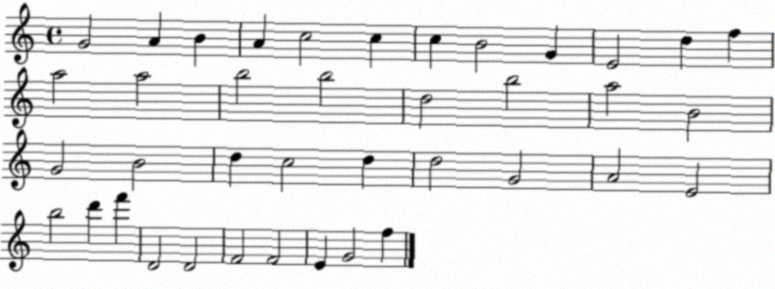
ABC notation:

X:1
T:
M:C
L:1/8
K:C
G4 A2 B2 | A2 c4 c2 | c2 B4 G2 | E4 d2 f2 |
a4 a4 | b4 b4 | d4 b4 | a4 B4 |
G4 B4 | d2 c4 d2 | d4 G4 | A4 E4 |
b4 d'2 f'2 | D4 D4 | F4 F4 | E2 G4 f2 |]